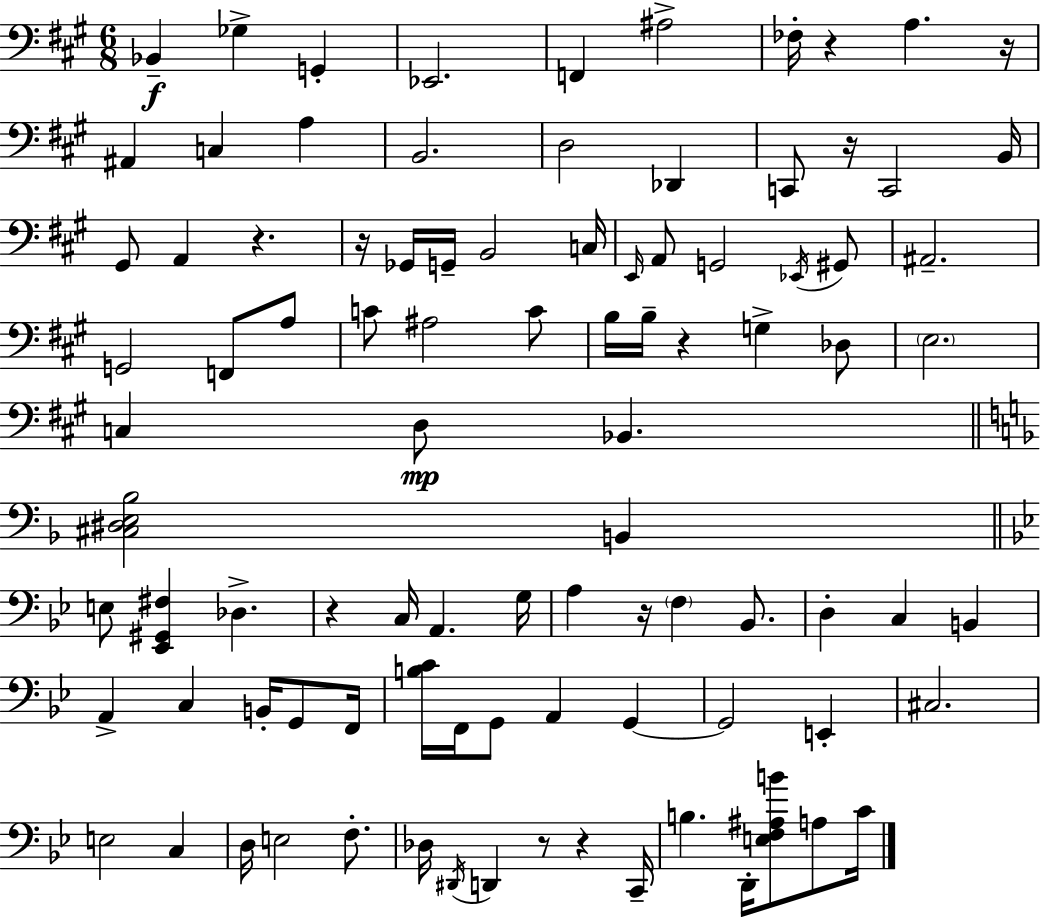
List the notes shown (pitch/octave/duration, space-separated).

Bb2/q Gb3/q G2/q Eb2/h. F2/q A#3/h Fb3/s R/q A3/q. R/s A#2/q C3/q A3/q B2/h. D3/h Db2/q C2/e R/s C2/h B2/s G#2/e A2/q R/q. R/s Gb2/s G2/s B2/h C3/s {E2/s} A2/e G2/h {Eb2/s} G#2/e A#2/h. G2/h F2/e A3/e C4/e A#3/h C4/e B3/s B3/s R/q G3/q Db3/e E3/h. C3/q D3/e Bb2/q. [C#3,D#3,E3,Bb3]/h B2/q E3/e [Eb2,G#2,F#3]/q Db3/q. R/q C3/s A2/q. G3/s A3/q R/s F3/q Bb2/e. D3/q C3/q B2/q A2/q C3/q B2/s G2/e F2/s [B3,C4]/s F2/s G2/e A2/q G2/q G2/h E2/q C#3/h. E3/h C3/q D3/s E3/h F3/e. Db3/s {D#2/s} D2/q R/e R/q C2/s B3/q. D2/s [E3,F3,A#3,B4]/e A3/e C4/s